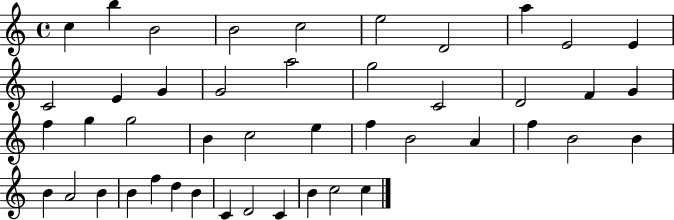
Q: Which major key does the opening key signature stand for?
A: C major